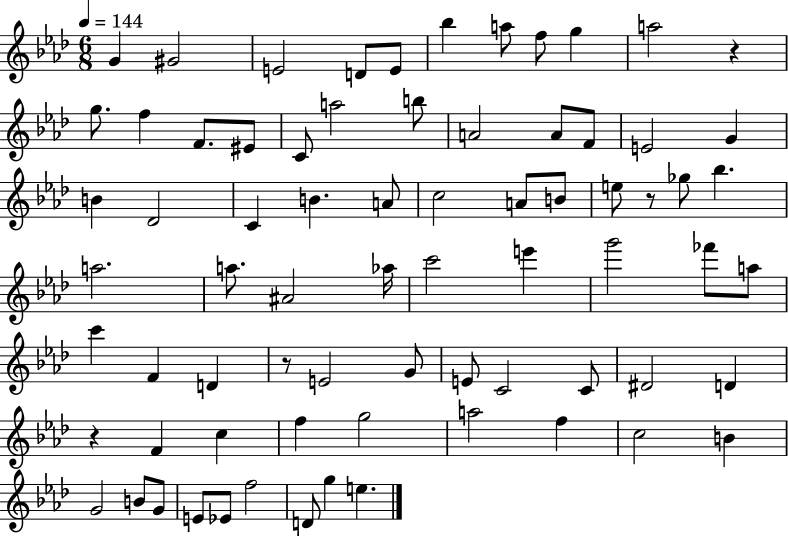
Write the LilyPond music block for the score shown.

{
  \clef treble
  \numericTimeSignature
  \time 6/8
  \key aes \major
  \tempo 4 = 144
  g'4 gis'2 | e'2 d'8 e'8 | bes''4 a''8 f''8 g''4 | a''2 r4 | \break g''8. f''4 f'8. eis'8 | c'8 a''2 b''8 | a'2 a'8 f'8 | e'2 g'4 | \break b'4 des'2 | c'4 b'4. a'8 | c''2 a'8 b'8 | e''8 r8 ges''8 bes''4. | \break a''2. | a''8. ais'2 aes''16 | c'''2 e'''4 | g'''2 fes'''8 a''8 | \break c'''4 f'4 d'4 | r8 e'2 g'8 | e'8 c'2 c'8 | dis'2 d'4 | \break r4 f'4 c''4 | f''4 g''2 | a''2 f''4 | c''2 b'4 | \break g'2 b'8 g'8 | e'8 ees'8 f''2 | d'8 g''4 e''4. | \bar "|."
}